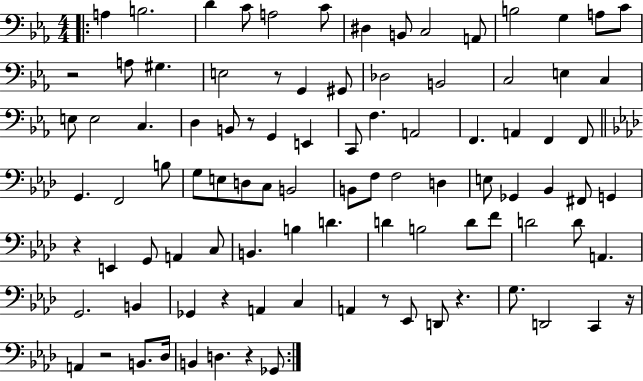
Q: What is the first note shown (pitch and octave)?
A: A3